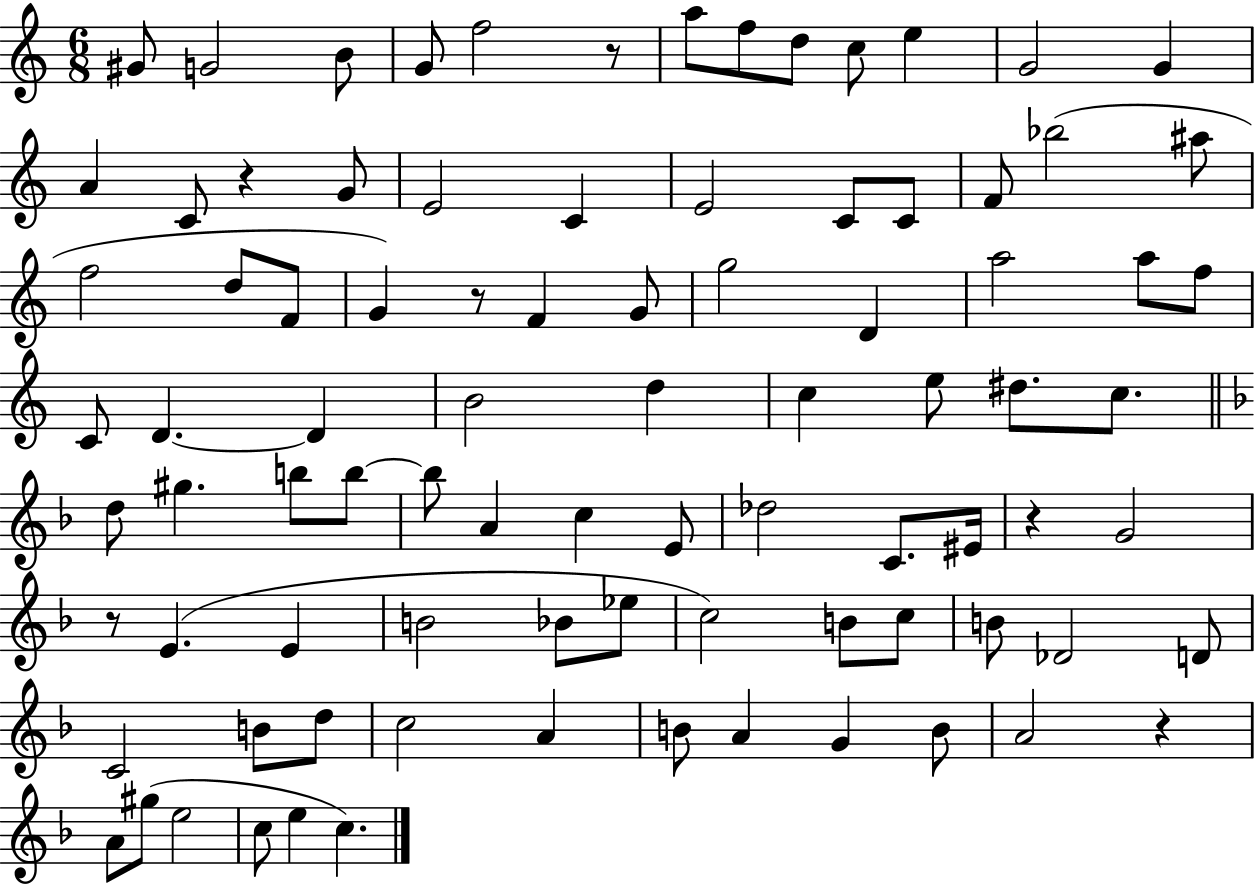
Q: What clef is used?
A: treble